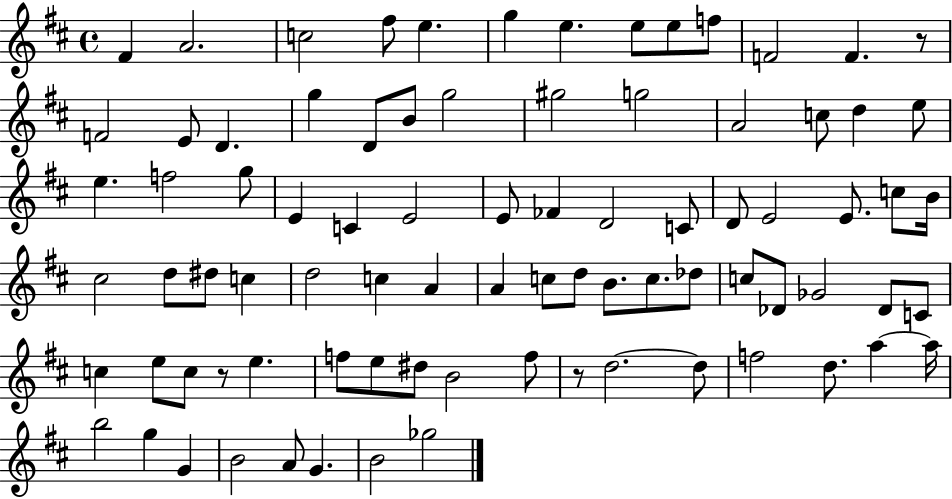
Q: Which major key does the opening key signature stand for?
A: D major